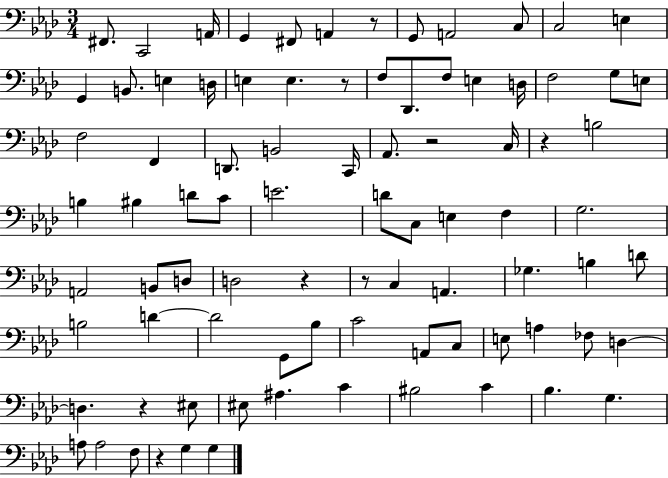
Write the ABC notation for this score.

X:1
T:
M:3/4
L:1/8
K:Ab clef=bass
^F,,3/2 C,,4 =A,,/2 | G,,2 ^F,, =A,,2 z | G,, =A,,4 C, | C,4 =E,2 |
G,,2 =B,,3/2 =E,2 =D,/2 | =E,2 =E,3 z | F, D,,3/2 F, =E,2 =D,/2 | F,4 G, =E, |
F,4 F,,2 | =D,,3/2 =B,,4 C,,/2 | A,,3/2 z4 C,/2 | z2 =B,4 |
=B,2 ^B,2 =D C | =E6 | =D C, =E,2 F,2 | G,6 |
=A,,4 =B,, =D, | =D,4 z2 | z C,2 =A,,3 | _G,3 =B,2 =D |
=B,4 =D2- | =D4 G,, B, | C4 =A,, C, | =E, =A,2 _F, =D,2- |
=D,3 z2 ^E, | ^E, ^A,3 C2 | ^B,4 C2 | B,3 G,3 |
=A, =A,4 F, | z2 G,2 G,2 |]